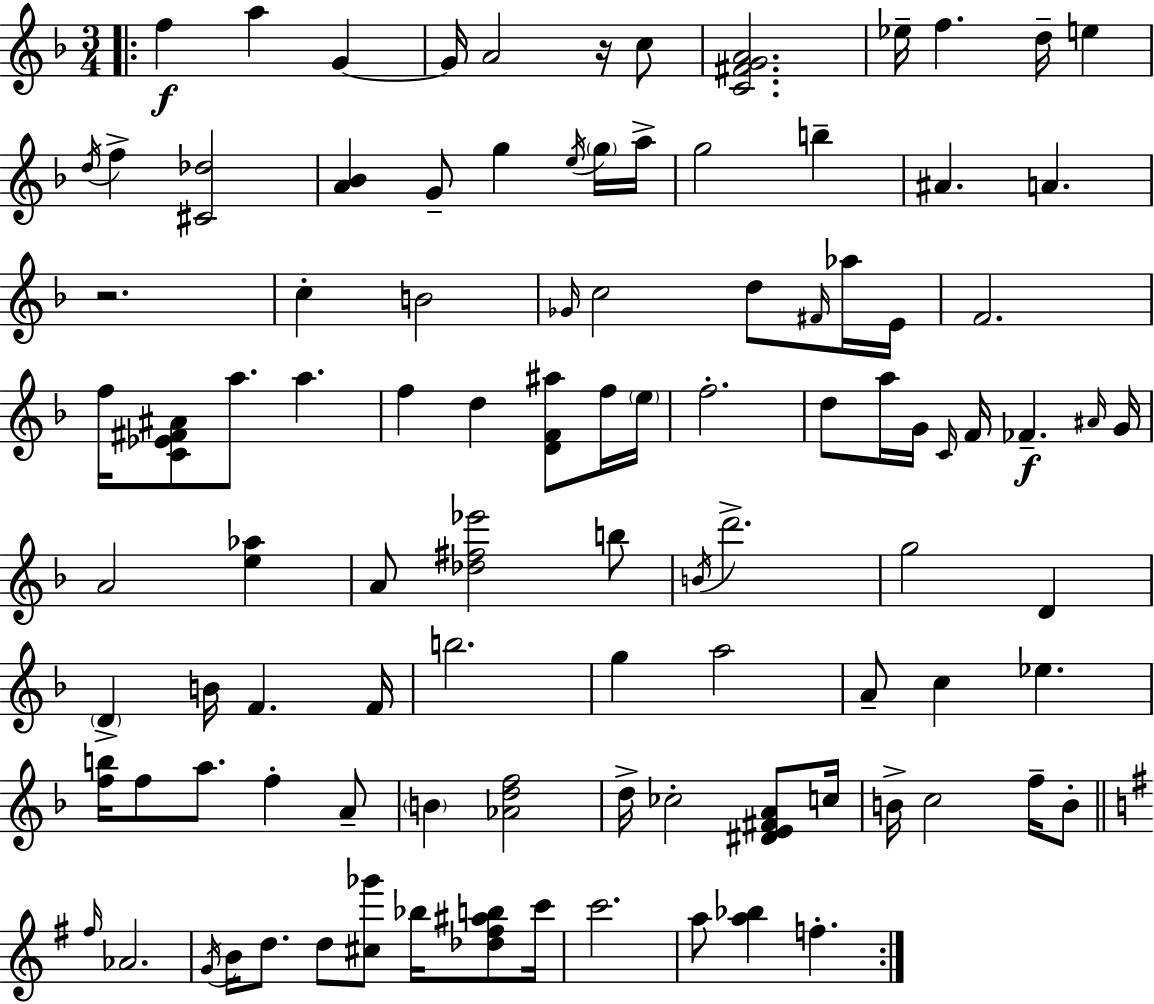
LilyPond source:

{
  \clef treble
  \numericTimeSignature
  \time 3/4
  \key d \minor
  \repeat volta 2 { \bar ".|:" f''4\f a''4 g'4~ | g'16 a'2 r16 c''8 | <c' fis' g' a'>2. | ees''16-- f''4. d''16-- e''4 | \break \acciaccatura { d''16 } f''4-> <cis' des''>2 | <a' bes'>4 g'8-- g''4 \acciaccatura { e''16 } \parenthesize g''16 a''16-> | g''2 b''4-- | ais'4. a'4. | \break r2. | c''4-. b'2 | \grace { ges'16 } c''2 d''8 \grace { fis'16 } aes''16 e'16 | f'2. | \break f''16 <c' ees' fis' ais'>8 a''8. a''4. | f''4 d''4 <d' f' ais''>8 f''16 \parenthesize e''16 | f''2.-. | d''8 a''16 g'16 \grace { c'16 } f'16 fes'4.--\f \grace { ais'16 } g'16 | \break a'2 <e'' aes''>4 | a'8 <des'' fis'' ees'''>2 b''8 | \acciaccatura { b'16 } d'''2.-> | g''2 d'4 | \break \parenthesize d'4-> b'16 f'4. f'16 | b''2. | g''4 a''2 | a'8-- c''4 ees''4. | \break <f'' b''>16 f''8 a''8. f''4-. a'8-- | \parenthesize b'4 <aes' d'' f''>2 | d''16-> ces''2-. <dis' e' fis' a'>8 c''16 | b'16-> c''2 f''16-- b'8-. | \break \bar "||" \break \key e \minor \grace { fis''16 } aes'2. | \acciaccatura { g'16 } b'16 d''8. d''8 <cis'' ges'''>8 bes''16 <des'' fis'' ais'' b''>8 c'''16 | c'''2. | a''8 <a'' bes''>4 f''4.-. | \break }
}